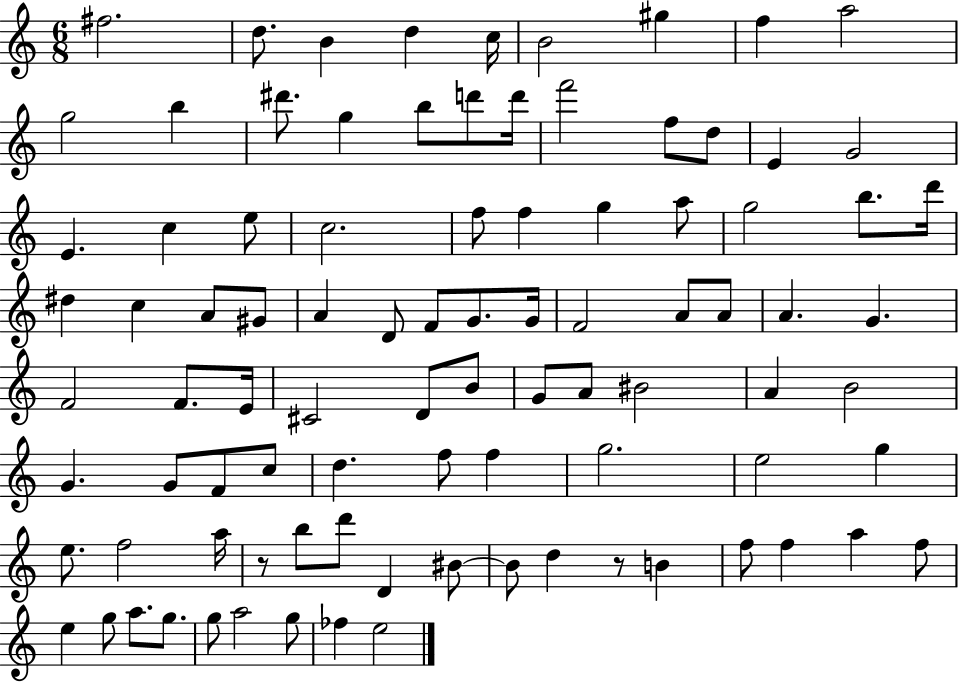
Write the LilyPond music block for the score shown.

{
  \clef treble
  \numericTimeSignature
  \time 6/8
  \key c \major
  fis''2. | d''8. b'4 d''4 c''16 | b'2 gis''4 | f''4 a''2 | \break g''2 b''4 | dis'''8. g''4 b''8 d'''8 d'''16 | f'''2 f''8 d''8 | e'4 g'2 | \break e'4. c''4 e''8 | c''2. | f''8 f''4 g''4 a''8 | g''2 b''8. d'''16 | \break dis''4 c''4 a'8 gis'8 | a'4 d'8 f'8 g'8. g'16 | f'2 a'8 a'8 | a'4. g'4. | \break f'2 f'8. e'16 | cis'2 d'8 b'8 | g'8 a'8 bis'2 | a'4 b'2 | \break g'4. g'8 f'8 c''8 | d''4. f''8 f''4 | g''2. | e''2 g''4 | \break e''8. f''2 a''16 | r8 b''8 d'''8 d'4 bis'8~ | bis'8 d''4 r8 b'4 | f''8 f''4 a''4 f''8 | \break e''4 g''8 a''8. g''8. | g''8 a''2 g''8 | fes''4 e''2 | \bar "|."
}